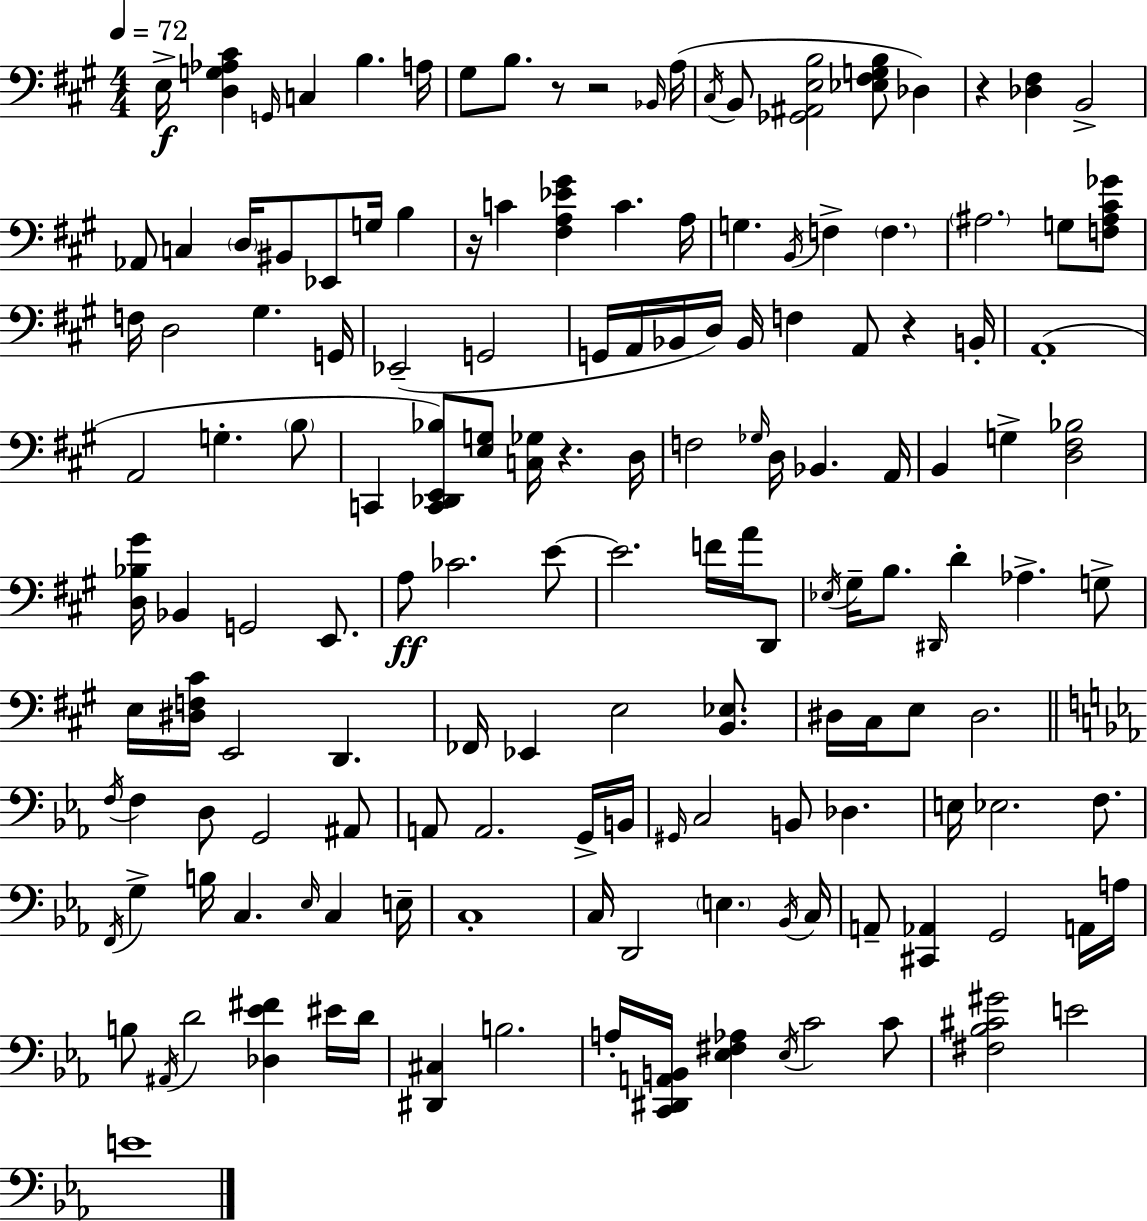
{
  \clef bass
  \numericTimeSignature
  \time 4/4
  \key a \major
  \tempo 4 = 72
  e16->\f <d g aes cis'>4 \grace { g,16 } c4 b4. a16 | gis8 b8. r8 r2 \grace { bes,16 } a16( | \acciaccatura { cis16 } b,8 <ges, ais, e b>2 <ees fis g b>8 des4) | r4 <des fis>4 b,2-> | \break aes,8 c4 \parenthesize d16 bis,8 ees,8 g16 b4 | r16 c'4 <fis a ees' gis'>4 c'4. a16 | g4. \acciaccatura { b,16 } f4-> \parenthesize f4. | \parenthesize ais2. g8 <f ais cis' ges'>8 | \break f16 d2 gis4. g,16 | ees,2--( g,2 | g,16 a,16 bes,16 d16) bes,16 f4 a,8 r4 b,16-. | a,1-.( | \break a,2 g4.-. \parenthesize b8 | c,4 <c, des, e, bes>8) <e g>8 <c ges>16 r4. d16 | f2 \grace { ges16 } d16 bes,4. a,16 | b,4 g4-> <d fis bes>2 | \break <d bes gis'>16 bes,4 g,2 e,8. | a8\ff ces'2. e'8~ | e'2. f'16 a'16 d,8 | \acciaccatura { ees16 } gis16-- b8. \grace { dis,16 } d'4-. aes4.-> g8-> | \break e16 <dis f cis'>16 e,2 d,4. | fes,16 ees,4 e2 <b, ees>8. | dis16 cis16 e8 dis2. | \bar "||" \break \key ees \major \acciaccatura { f16 } f4 d8 g,2 ais,8 | a,8 a,2. g,16-> b,16 | \grace { gis,16 } c2 b,8 des4. | e16 ees2. f8. | \break \acciaccatura { f,16 } g4-> b16 c4. \grace { ees16 } c4 e16-- | c1-. | c16 d,2 \parenthesize e4. \acciaccatura { bes,16 } c16 | a,8-- <cis, aes,>4 g,2 a,16 a16 | \break b8 \acciaccatura { ais,16 } d'2 <des ees' fis'>4 eis'16 d'16 | <dis, cis>4 b2. | a16-. <c, dis, a, b,>16 <ees fis aes>4 \acciaccatura { ees16 } c'2 c'8 | <fis bes cis' gis'>2 e'2 | \break e'1 | \bar "|."
}